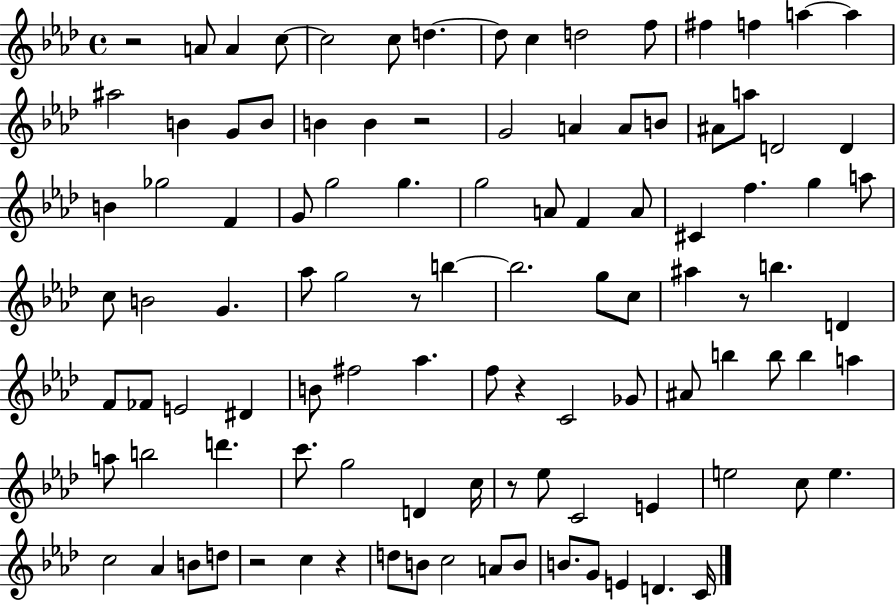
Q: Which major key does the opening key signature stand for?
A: Ab major